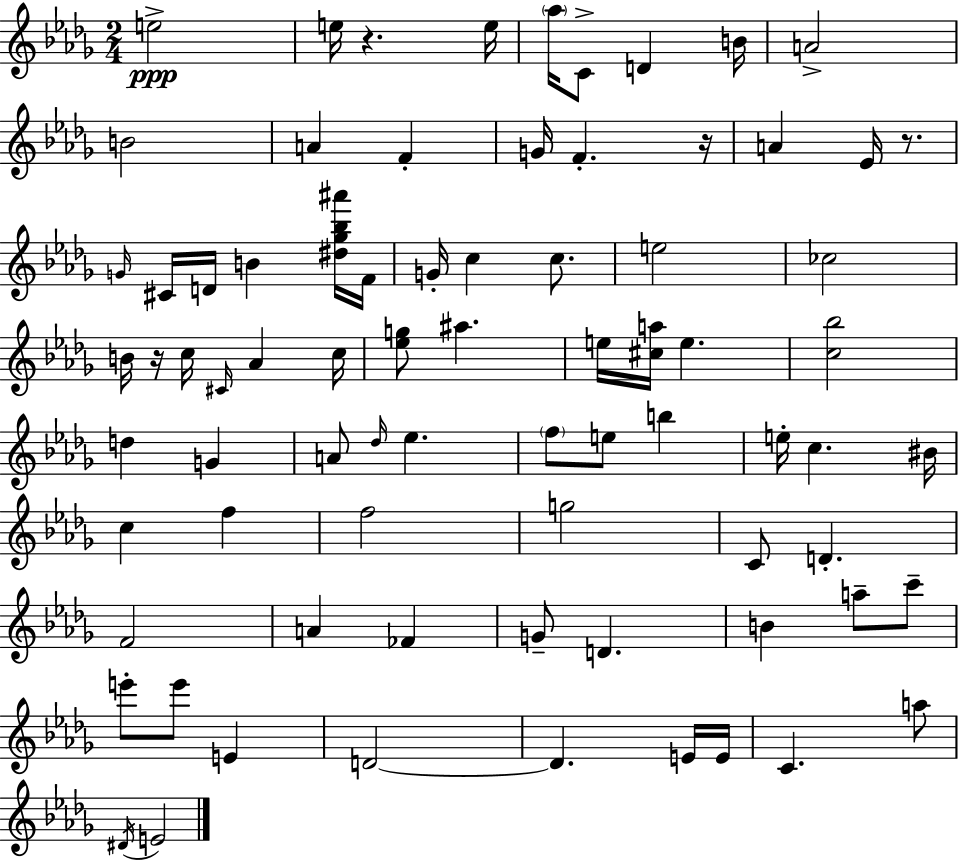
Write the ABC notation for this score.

X:1
T:
M:2/4
L:1/8
K:Bbm
!ppp!!accent!=e4 | =e/2 z3 =e/2 | a/2 !accent!C =D2 =B/2 | !accent!=A4 |
=B4 | =A2 .F2 | =G/2 .F3 z/2 | =A2 E/2 z3/2 |
{=G/2} ^C/2 =D/2 =B2 [^d_g_b^a']/2 F/2 | .=G/2 c2 c3/2 | =e4 | _c4 |
=B/2 z/2 c/2 {^C/2} A2 =c/2 | [e=g] ^a3 | =e/2 [^c=a]/2 =e3 | [cb]4 |
=d2 =G2 | =A {d/2} e3 | f =e =b2 | .=e/2 c3 ^B/2 |
c2 f2 | f4 | =g4 | C .=D3 |
F4 | =A2 _F2 | !tenuto!=G =D3 | =B2 !tenuto!=a !tenuto!c' |
.=e' =e' =E2 | =D4- | =D3 =E/2 =E/2 | C3 =a |
{/^D/2} =E4 |]